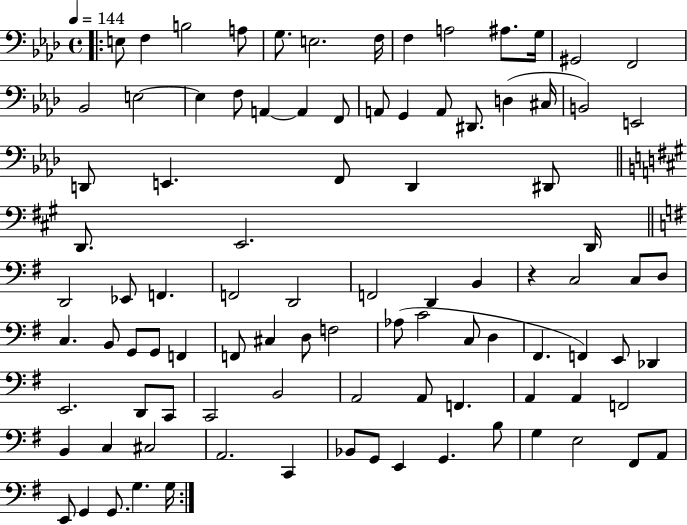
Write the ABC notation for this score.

X:1
T:
M:C
L:1/8
Q:1/4=144
K:Ab clef=bass
|: =E, F,2 =B,4 =A, | G,3/2 =E,6 F,/2 | F,2 =A,4 ^A,3/2 G,/2 | ^G,,4 F,,4 |
B,,4 =E,4- | =E,2 F, =A,,2- =A,,2 F,, | =A,, G,,2 =A,, ^D,,3/2 (=D,2 ^C,/2 | =B,,4) =E,,4 |
=D,, =E,,3 F,, =D,,2 ^D,, ||
K:A clef=bass
D,,3/2 E,,6 D,,/2 ||
K:Em clef=bass
D,,4 _E,, =F,,3 | =F,,4 D,,4 | =F,,4 D,,2 B,,2 | z2 C,4 C, D, |
C,3 B,, G,, G,, =F,,2 | =F,, ^C,2 D, =F,4 | (_A, C4 C, D,2 | F,,3 =F,,2) E,, _D,,2 |
E,,6 D,, C,, | C,,4 B,,4 | A,,4 A,, =F,,3 | A,,2 A,,2 =F,,4 |
B,,2 C,2 ^C,4 | A,,6 C,,2 | _B,, G,, E,,2 G,,3 =B, | G,2 E,4 F,, A,, |
E,, G,,2 G,,3/2 G,3 G,/2 :|